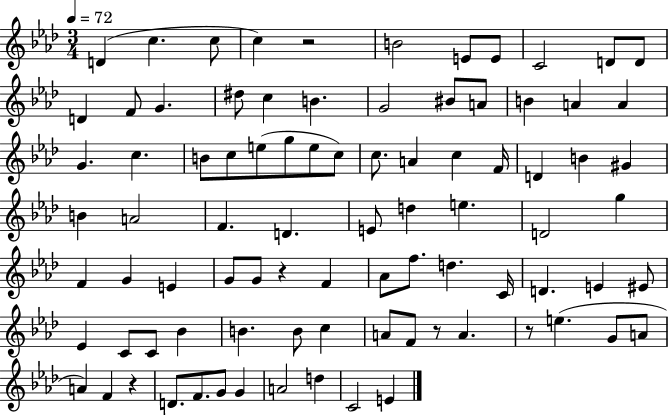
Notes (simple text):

D4/q C5/q. C5/e C5/q R/h B4/h E4/e E4/e C4/h D4/e D4/e D4/q F4/e G4/q. D#5/e C5/q B4/q. G4/h B#4/e A4/e B4/q A4/q A4/q G4/q. C5/q. B4/e C5/e E5/e G5/e E5/e C5/e C5/e. A4/q C5/q F4/s D4/q B4/q G#4/q B4/q A4/h F4/q. D4/q. E4/e D5/q E5/q. D4/h G5/q F4/q G4/q E4/q G4/e G4/e R/q F4/q Ab4/e F5/e. D5/q. C4/s D4/q. E4/q E#4/e Eb4/q C4/e C4/e Bb4/q B4/q. B4/e C5/q A4/e F4/e R/e A4/q. R/e E5/q. G4/e A4/e A4/q F4/q R/q D4/e. F4/e. G4/e G4/q A4/h D5/q C4/h E4/q